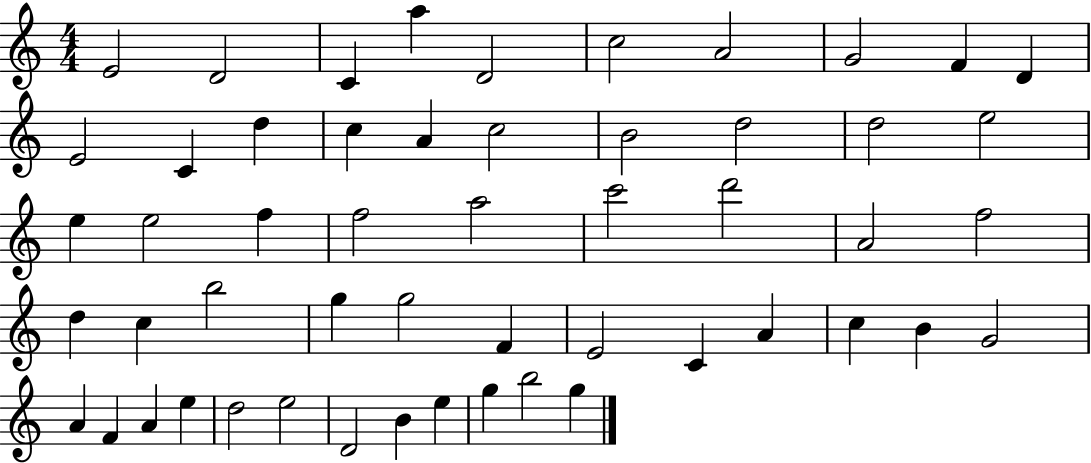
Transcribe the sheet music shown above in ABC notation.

X:1
T:
M:4/4
L:1/8
K:C
E4 D4 | C2 a2 D4 | c4 A4 | G4 F2 D2 |
E4 C2 d2 | c2 A2 c4 | B4 d4 | d4 e4 |
e2 e4 f2 | f4 a4 | c'4 d'4 | A4 f4 |
d2 c2 b4 | g2 g4 F2 | E4 C2 A2 | c2 B2 G4 |
A2 F2 A2 e2 | d4 e4 | D4 B2 e2 | g2 b4 g2 |]